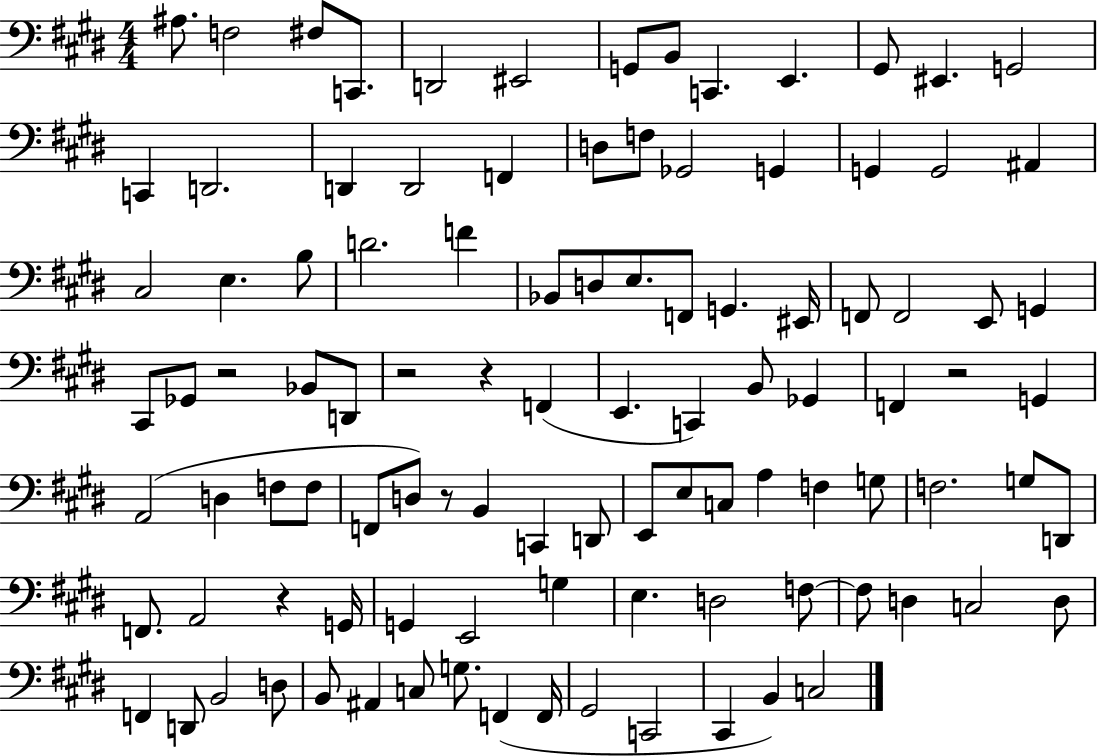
X:1
T:
M:4/4
L:1/8
K:E clef=bass
^A,3/2 =F,4 ^F, =C,,3/2 | =D,,4 ^E,,4 | =G,, B,, =C,,3 E,,3 | G,, ^E,,3 =G,,4 |
=C,,2 =D,,6 | =D,,2 =D,,4 =F,,2 | =D, =F, _G,,4 =G,,2 | =G,,2 =G,,4 ^A,,2 |
C,4 E,3 B, | =D6 =F2 | _B,, =D, E,3/2 =F,, =G,,3 ^E,,/2 | =F,, =F,,4 E,, =G,,2 |
C,, _G,, z4 _B,, =D,, | z4 z2 (=F,,2 | E,,3 =C,,2) B,, _G,,2 | =F,,2 z4 =G,,2 |
(A,,4 =D,2 =F, =F, | =F,, =D,) z B,,2 =C,,2 =D,, | E,, E, =C, A,2 =F,2 =G, | =F,6 =G, =D,, |
=F,,3/2 A,,4 z2 =G,,/2 | =G,,2 E,,4 =G,2 | E,3 =D,4 =F,- | =F, =D,2 =C,4 =D, |
=F,,2 =D,, B,,4 =D, | B,, ^A,,2 =C, =G,3/2 (=F,,2 =F,,/2 | G,,4 =C,,4 | C,,2 B,,2) =C,4 |]